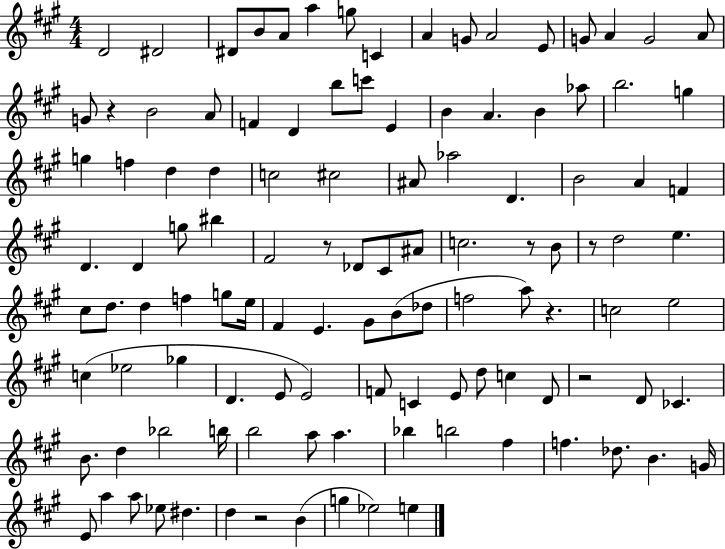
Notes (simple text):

D4/h D#4/h D#4/e B4/e A4/e A5/q G5/e C4/q A4/q G4/e A4/h E4/e G4/e A4/q G4/h A4/e G4/e R/q B4/h A4/e F4/q D4/q B5/e C6/e E4/q B4/q A4/q. B4/q Ab5/e B5/h. G5/q G5/q F5/q D5/q D5/q C5/h C#5/h A#4/e Ab5/h D4/q. B4/h A4/q F4/q D4/q. D4/q G5/e B#5/q F#4/h R/e Db4/e C#4/e A#4/e C5/h. R/e B4/e R/e D5/h E5/q. C#5/e D5/e. D5/q F5/q G5/e E5/s F#4/q E4/q. G#4/e B4/e Db5/e F5/h A5/e R/q. C5/h E5/h C5/q Eb5/h Gb5/q D4/q. E4/e E4/h F4/e C4/q E4/e D5/e C5/q D4/e R/h D4/e Cb4/q. B4/e. D5/q Bb5/h B5/s B5/h A5/e A5/q. Bb5/q B5/h F#5/q F5/q. Db5/e. B4/q. G4/s E4/e A5/q A5/e Eb5/e D#5/q. D5/q R/h B4/q G5/q Eb5/h E5/q